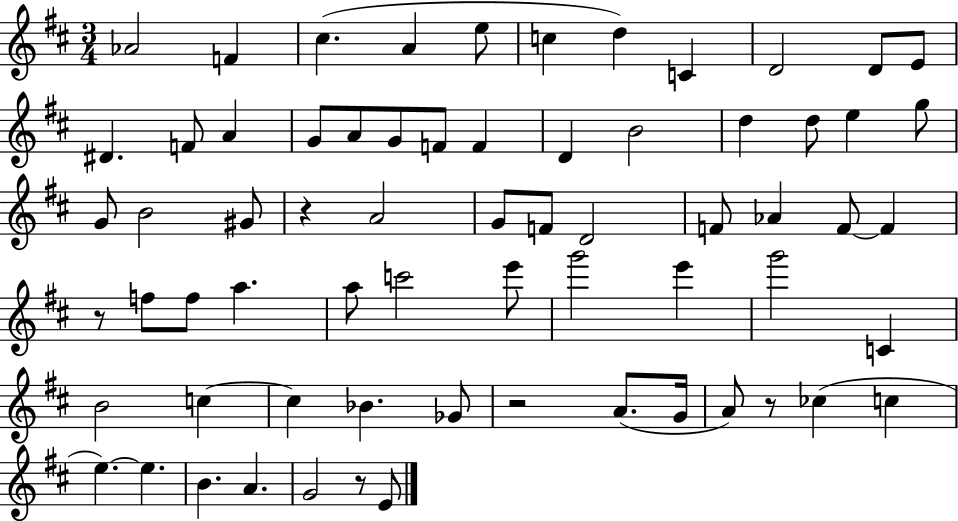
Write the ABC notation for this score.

X:1
T:
M:3/4
L:1/8
K:D
_A4 =F2 | (c3 A2 e | =c2 d2) =C2 | D4 D E |
^D3 =F A2 | G A G =F =F2 | D2 B4 | d2 d e2 g |
G B4 ^G | z2 A4 | G =F D4 | =F _A2 =F- =F2 |
z =f =f a3 | a =c'4 e' | g'4 e'2 | g'4 =C2 |
B4 =c2- | =c2 _B3 _G | z4 (A3/2 G/2 | A) z (_c2 =c2 |
e3-) e3 | B3 A3 | G4 z E |]